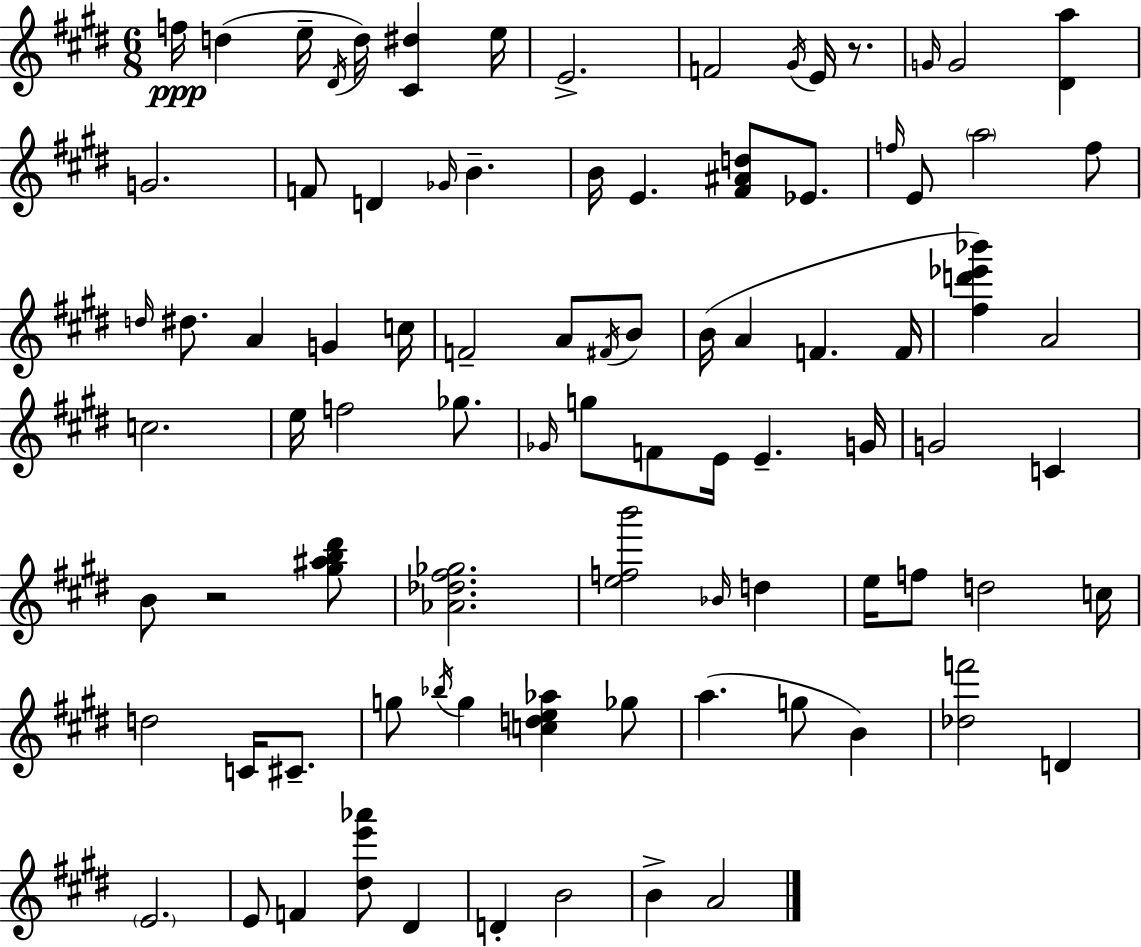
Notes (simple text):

F5/s D5/q E5/s {D#4/s} D5/s [C#4,D#5]/q E5/s E4/h. F4/h {G#4/s} E4/s R/e. {G4/s} G4/h [D#4,A5]/q G4/h. F4/e D4/q {Gb4/s} B4/q. B4/s E4/q. [F#4,A#4,D5]/e Eb4/e. {F5/s} E4/e A5/h F5/e {D5/s} D#5/e. A4/q G4/q C5/s F4/h A4/e {F#4/s} B4/e B4/s A4/q F4/q. F4/s [F#5,D6,Eb6,Bb6]/q A4/h C5/h. E5/s F5/h Gb5/e. {Gb4/s} G5/e F4/e E4/s E4/q. G4/s G4/h C4/q B4/e R/h [G#5,A#5,B5,D#6]/e [Ab4,Db5,F#5,Gb5]/h. [E5,F5,B6]/h {Bb4/s} D5/q E5/s F5/e D5/h C5/s D5/h C4/s C#4/e. G5/e {Bb5/s} G5/q [C5,D5,E5,Ab5]/q Gb5/e A5/q. G5/e B4/q [Db5,F6]/h D4/q E4/h. E4/e F4/q [D#5,E6,Ab6]/e D#4/q D4/q B4/h B4/q A4/h